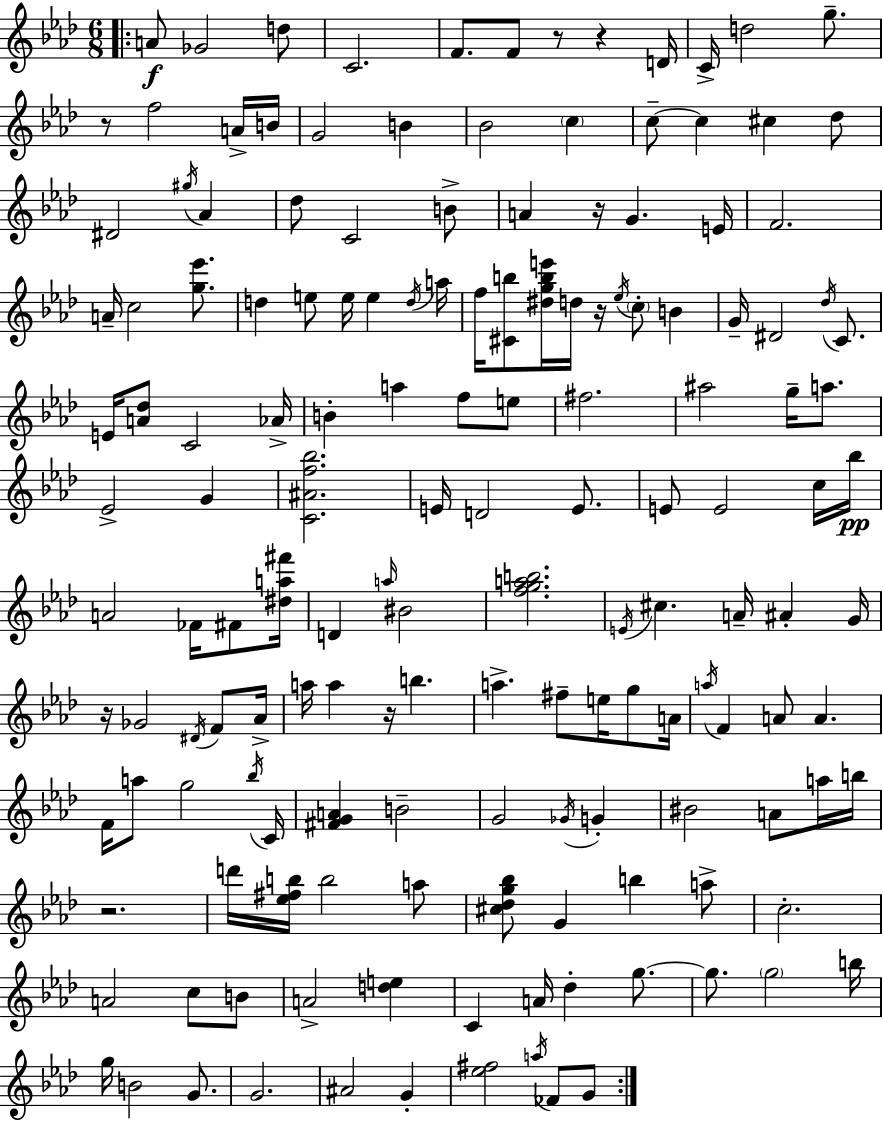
A4/e Gb4/h D5/e C4/h. F4/e. F4/e R/e R/q D4/s C4/s D5/h G5/e. R/e F5/h A4/s B4/s G4/h B4/q Bb4/h C5/q C5/e C5/q C#5/q Db5/e D#4/h {G#5/s} Ab4/q Db5/e C4/h B4/e A4/q R/s G4/q. E4/s F4/h. A4/s C5/h [G5,Eb6]/e. D5/q E5/e E5/s E5/q {D5/s} A5/s F5/s [C#4,B5]/e [D#5,G5,B5,E6]/s D5/s R/s {Eb5/s} C5/e B4/q G4/s D#4/h {Db5/s} C4/e. E4/s [A4,Db5]/e C4/h Ab4/s B4/q A5/q F5/e E5/e F#5/h. A#5/h G5/s A5/e. Eb4/h G4/q [C4,A#4,F5,Bb5]/h. E4/s D4/h E4/e. E4/e E4/h C5/s Bb5/s A4/h Fb4/s F#4/e [D#5,A5,F#6]/s D4/q {A5/s} B#4/h [F5,G5,A5,B5]/h. {E4/s} C#5/q. A4/s A#4/q G4/s R/s Gb4/h {D#4/s} F4/e Ab4/s A5/s A5/q R/s B5/q. A5/q. F#5/e E5/s G5/e A4/s {A5/s} F4/q A4/e A4/q. F4/s A5/e G5/h {Bb5/s} C4/s [F#4,G4,A4]/q B4/h G4/h {Gb4/s} G4/q B#4/h A4/e A5/s B5/s R/h. D6/s [Eb5,F#5,B5]/s B5/h A5/e [C#5,Db5,G5,Bb5]/e G4/q B5/q A5/e C5/h. A4/h C5/e B4/e A4/h [D5,E5]/q C4/q A4/s Db5/q G5/e. G5/e. G5/h B5/s G5/s B4/h G4/e. G4/h. A#4/h G4/q [Eb5,F#5]/h {A5/s} Fb4/e G4/e